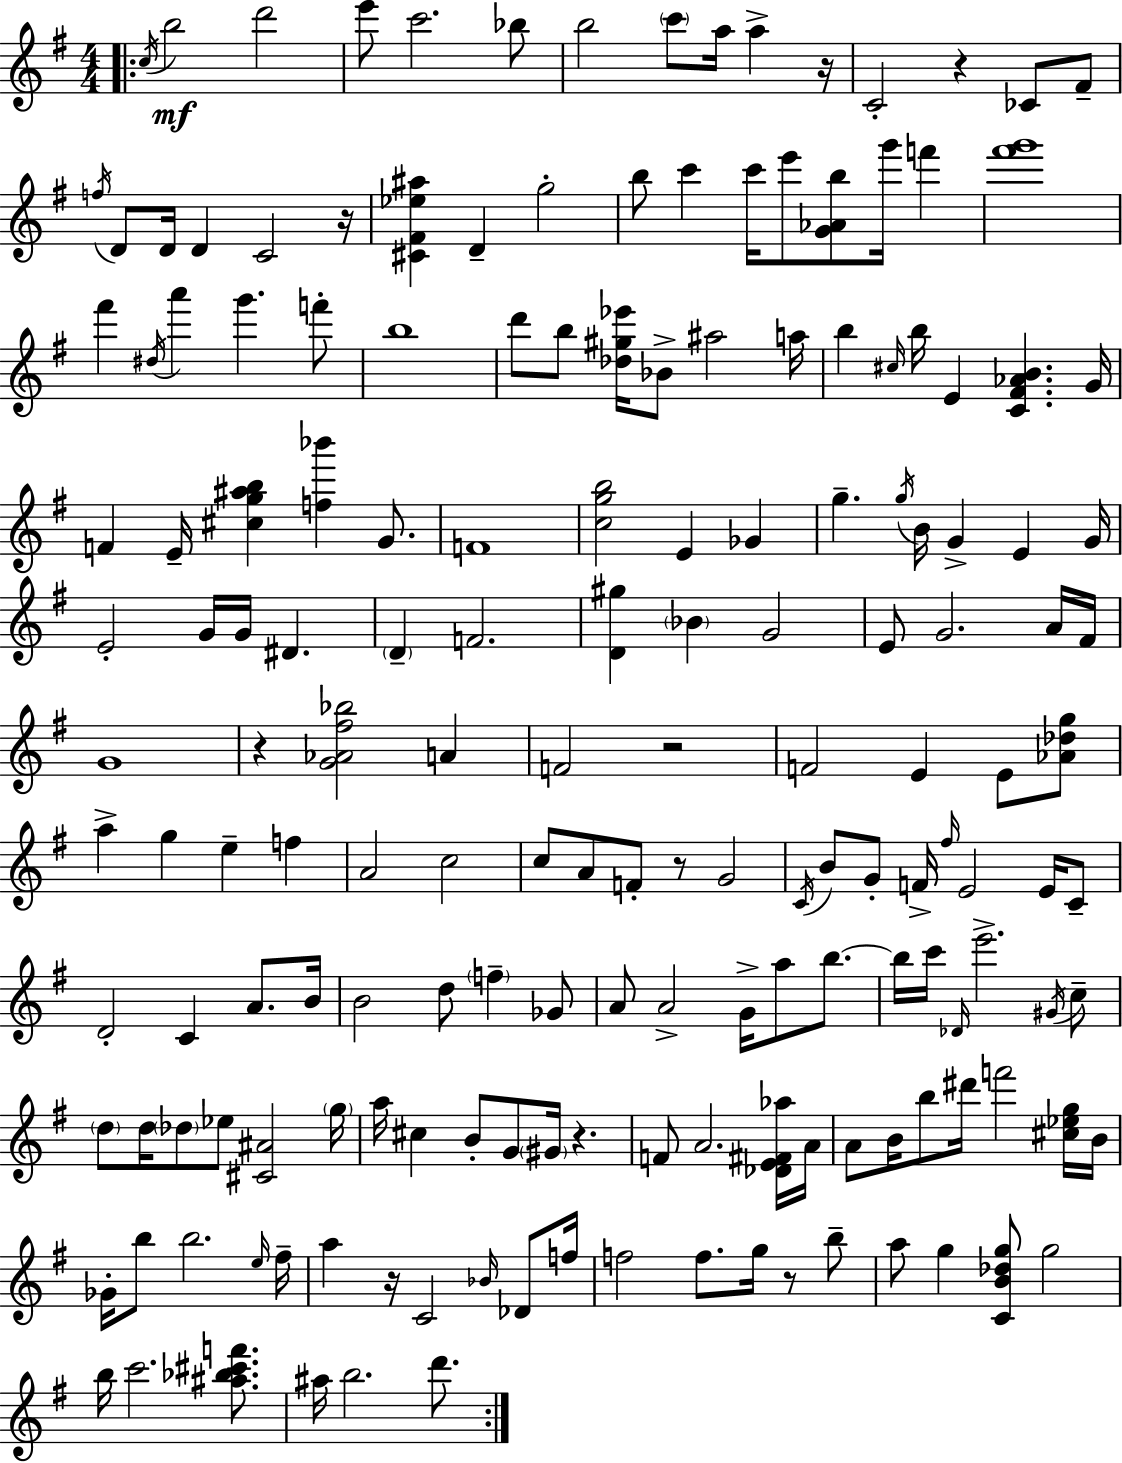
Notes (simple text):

{C5/s} B5/h D6/h E6/e C6/h. Bb5/e B5/h C6/e A5/s A5/q R/s C4/h R/q Cb4/e F#4/e {F5/s} D4/e D4/s D4/q C4/h R/s [C#4,F#4,Eb5,A#5]/q D4/q G5/h B5/e C6/q C6/s E6/e [G4,Ab4,B5]/e G6/s F6/q [F#6,G6]/w F#6/q {D#5/s} A6/q G6/q. F6/e B5/w D6/e B5/e [Db5,G#5,Eb6]/s Bb4/e A#5/h A5/s B5/q {C#5/s} B5/s E4/q [C4,F#4,Ab4,B4]/q. G4/s F4/q E4/s [C#5,G5,A#5,B5]/q [F5,Bb6]/q G4/e. F4/w [C5,G5,B5]/h E4/q Gb4/q G5/q. {G5/s} B4/s G4/q E4/q G4/s E4/h G4/s G4/s D#4/q. D4/q F4/h. [D4,G#5]/q Bb4/q G4/h E4/e G4/h. A4/s F#4/s G4/w R/q [G4,Ab4,F#5,Bb5]/h A4/q F4/h R/h F4/h E4/q E4/e [Ab4,Db5,G5]/e A5/q G5/q E5/q F5/q A4/h C5/h C5/e A4/e F4/e R/e G4/h {C4/s} B4/e G4/e F4/s {F#5/s} E4/h E4/s C4/e D4/h C4/q A4/e. B4/s B4/h D5/e F5/q Gb4/e A4/e A4/h G4/s A5/e B5/e. B5/s C6/s {Db4/s} E6/h. {G#4/s} C5/e D5/e D5/s Db5/e Eb5/e [C#4,A#4]/h G5/s A5/s C#5/q B4/e G4/e G#4/s R/q. F4/e A4/h. [Db4,E4,F#4,Ab5]/s A4/s A4/e B4/s B5/e D#6/s F6/h [C#5,Eb5,G5]/s B4/s Gb4/s B5/e B5/h. {E5/s} F#5/s A5/q R/s C4/h {Bb4/s} Db4/e F5/s F5/h F5/e. G5/s R/e B5/e A5/e G5/q [C4,B4,Db5,G5]/e G5/h B5/s C6/h. [A#5,Bb5,C#6,F6]/e. A#5/s B5/h. D6/e.